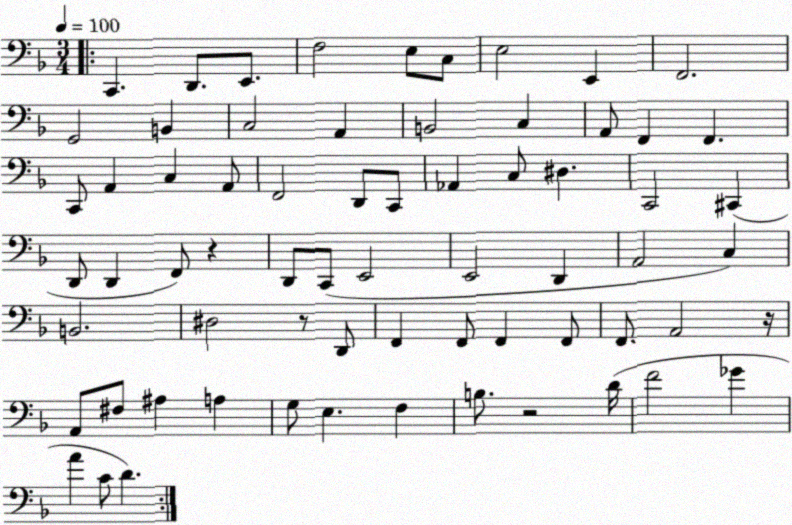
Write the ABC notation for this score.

X:1
T:
M:3/4
L:1/8
Q:1/4=100
K:F clef=bass
|: C,,3 D,,3/2 E,,3/2 | F,4 E, C, | E,4 E,,2 | F,,6 |
G,,4 =B,,2 | C,4 A,,2 | =B,,4 C,2 | A,, F,,2 F,,3 |
C,, A,,2 C,2 A,, | F,,4 D,, C,, | _A,,2 C, ^D,3 | C,,4 (^C,,2 |
D,, D,,2 F,,) z2 | D,, (C,, E,,4 | E,,4 D,,2 | A,,4 C,2) |
=B,,6 | ^D,4 z =D,, | F,,2 F,, F,,2 F,, | F,,3/2 A,,4 z/2 |
A,, ^F, ^A,2 =A,2 | G, E,3 F,2 | =B,3/2 z4 (D/2 | F4 _G2 |
A2 C D3) :|